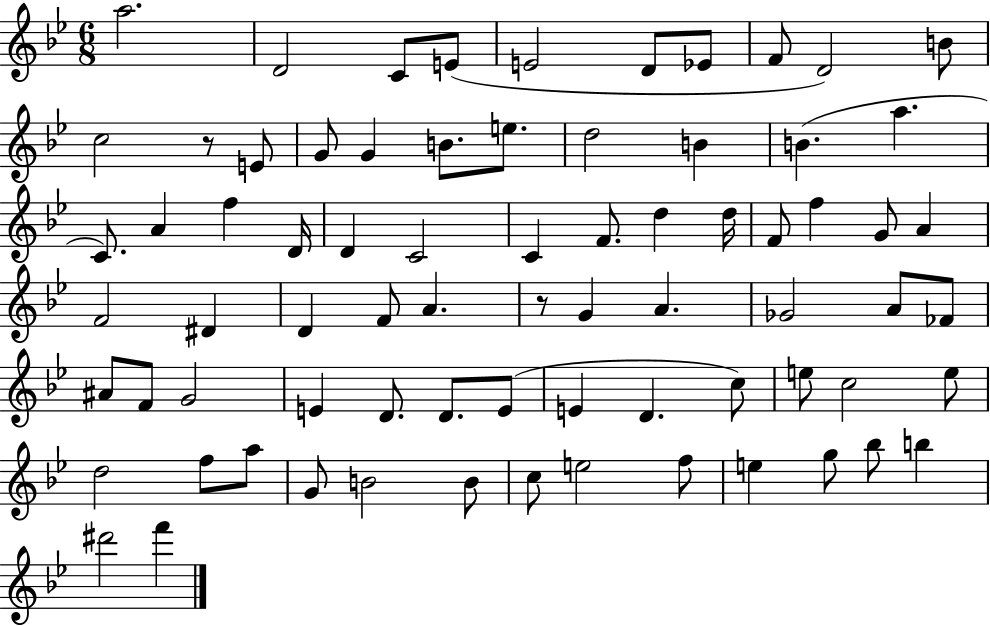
X:1
T:
M:6/8
L:1/8
K:Bb
a6 | D4 C (=E | =E4 D _E | F D4) =B |
c4 z =E | G G2 =B3/2 =e3/2 | d4 =B2 | (=B3 a3 |
C3/2) A2 f2 D/2 | D2 C4 | C2 F3/2 d2 d/2 | F f2 G A2 |
F4 ^D2 | D2 F A3 | z G2 A3 | _G4 A _F |
^A F G4 | =E2 D3/2 D3/2 (=E | =E2 D3 c) | =e c4 =e |
d4 f a | G =B4 =B | c =e4 f | =e2 g b =b2 |
^d'4 f'2 |]